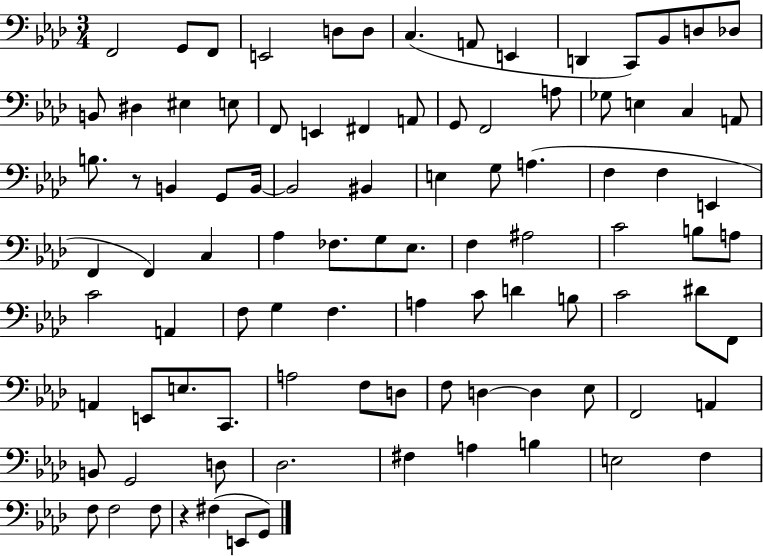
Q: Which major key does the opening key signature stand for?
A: Ab major